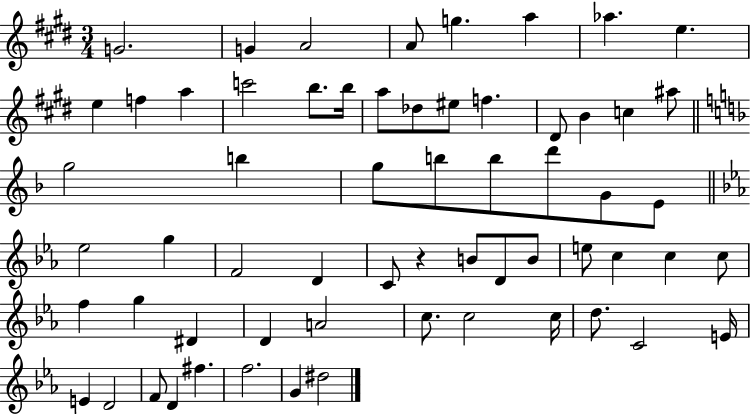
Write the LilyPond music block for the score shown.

{
  \clef treble
  \numericTimeSignature
  \time 3/4
  \key e \major
  g'2. | g'4 a'2 | a'8 g''4. a''4 | aes''4. e''4. | \break e''4 f''4 a''4 | c'''2 b''8. b''16 | a''8 des''8 eis''8 f''4. | dis'8 b'4 c''4 ais''8 | \break \bar "||" \break \key f \major g''2 b''4 | g''8 b''8 b''8 d'''8 g'8 e'8 | \bar "||" \break \key c \minor ees''2 g''4 | f'2 d'4 | c'8 r4 b'8 d'8 b'8 | e''8 c''4 c''4 c''8 | \break f''4 g''4 dis'4 | d'4 a'2 | c''8. c''2 c''16 | d''8. c'2 e'16 | \break e'4 d'2 | f'8 d'4 fis''4. | f''2. | g'4 dis''2 | \break \bar "|."
}